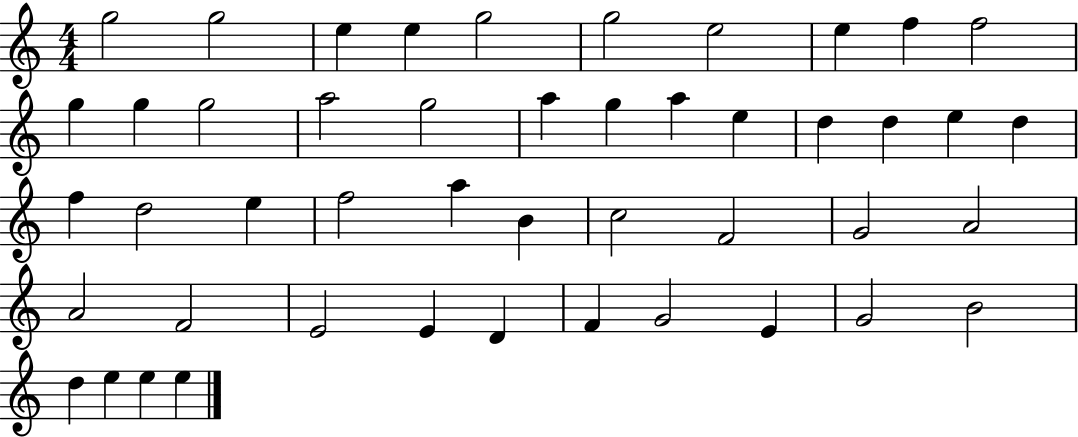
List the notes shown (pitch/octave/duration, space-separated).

G5/h G5/h E5/q E5/q G5/h G5/h E5/h E5/q F5/q F5/h G5/q G5/q G5/h A5/h G5/h A5/q G5/q A5/q E5/q D5/q D5/q E5/q D5/q F5/q D5/h E5/q F5/h A5/q B4/q C5/h F4/h G4/h A4/h A4/h F4/h E4/h E4/q D4/q F4/q G4/h E4/q G4/h B4/h D5/q E5/q E5/q E5/q